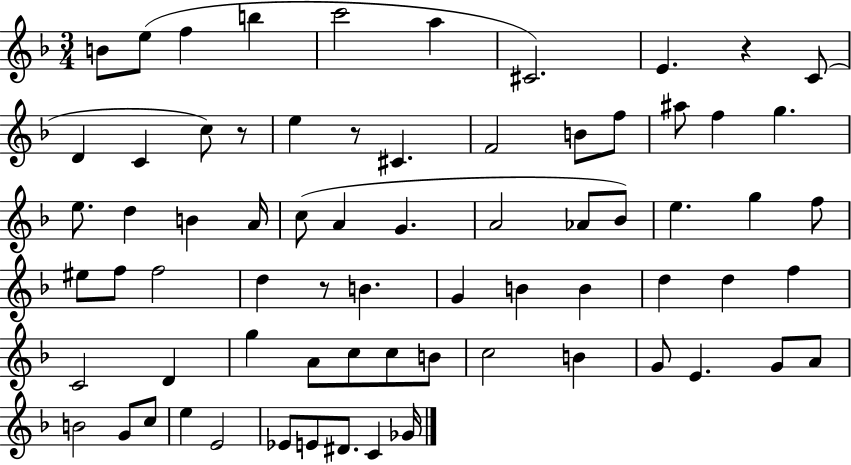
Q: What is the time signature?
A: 3/4